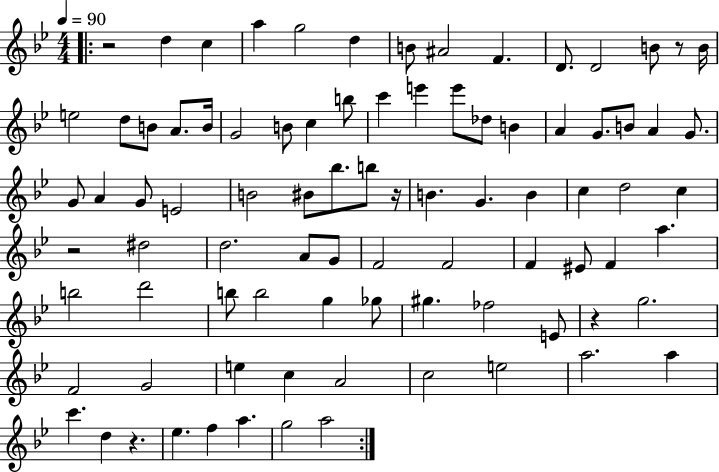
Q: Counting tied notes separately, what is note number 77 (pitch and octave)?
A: Eb5